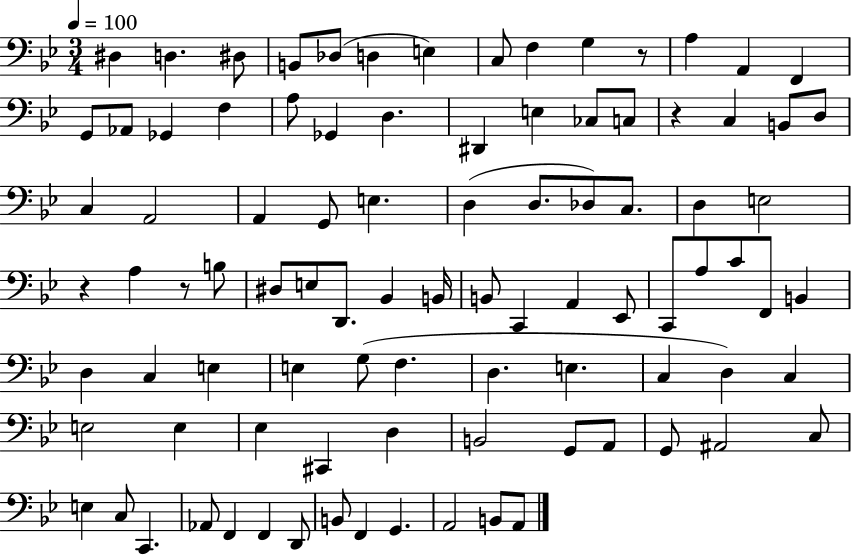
X:1
T:
M:3/4
L:1/8
Q:1/4=100
K:Bb clef=bass
^D,2 =D,3 ^D, | =B,, (_D, =D,2 =E,2) | C, F,2 G,2 z | A,2 A,,2 F,,2 |
G,, _A,, _G,,2 F,2 | A, _G,,2 D,3 | ^D,,2 =E,2 _C, =C, | z2 C,2 =B,, D, |
C,2 A,,4 | A,,2 G,, =E,3 | (D,2 D,3/2 _D,) C,3/2 | D,2 =E,4 |
z2 A,2 z =B, | ^D, =E, =D,,3/2 B,,2 =B,,/2 | =B,, C,,2 A,,2 E,, | C,, A, C F,, =B,,2 |
D,2 C,2 =E,2 | =E,2 (G, F,3 | D,3 =E,3 | C,2 D,2) C,2 |
=E,4 =E,2 | E,2 ^C,,2 D,2 | =B,,4 G,, A,, | G,, ^A,,4 C, |
=E,2 C, C,,3 | _A,, F,,2 F,,2 D,, | =B,, F,,2 G,,3 | A,,4 =B,, A,, |]